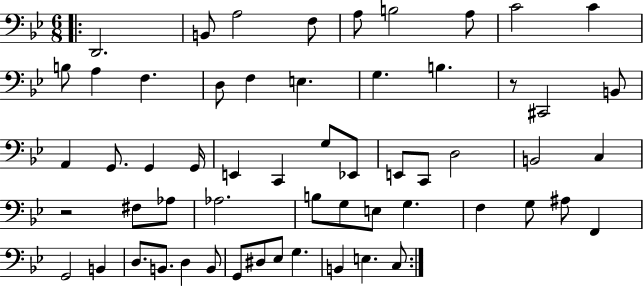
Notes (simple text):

D2/h. B2/e A3/h F3/e A3/e B3/h A3/e C4/h C4/q B3/e A3/q F3/q. D3/e F3/q E3/q. G3/q. B3/q. R/e C#2/h B2/e A2/q G2/e. G2/q G2/s E2/q C2/q G3/e Eb2/e E2/e C2/e D3/h B2/h C3/q R/h F#3/e Ab3/e Ab3/h. B3/e G3/e E3/e G3/q. F3/q G3/e A#3/e F2/q G2/h B2/q D3/e. B2/e. D3/q B2/e G2/e D#3/e Eb3/e G3/q. B2/q E3/q. C3/e